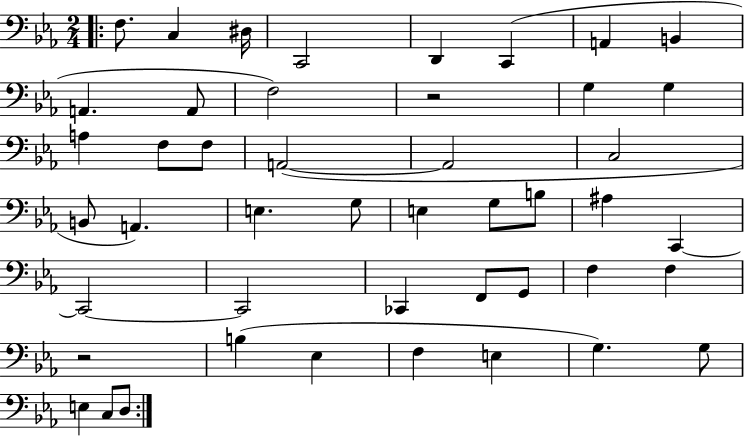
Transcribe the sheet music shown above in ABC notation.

X:1
T:
M:2/4
L:1/8
K:Eb clef=bass
|: F,3/2 C,2 ^D,/2 | C,,4 | D,,2 (C,,2 | =A,,2 =B,,2 |
=A,,3 =A,, | F,4) | z4 | G,2 G,2 |
=A,2 F, F, | (=A,,4- | =A,,4 | C,4 |
=B,, =A,,3) | =E,3 G, | =E,2 G, =B, | ^A,2 C,,2- |
C,,4- | C,,4 | _C,,2 F,, G,, | F,2 F,2 |
z4 | (=B,2 E,2 | F,2 =E,2 | G,3) G, |
=E,2 C, D, :|